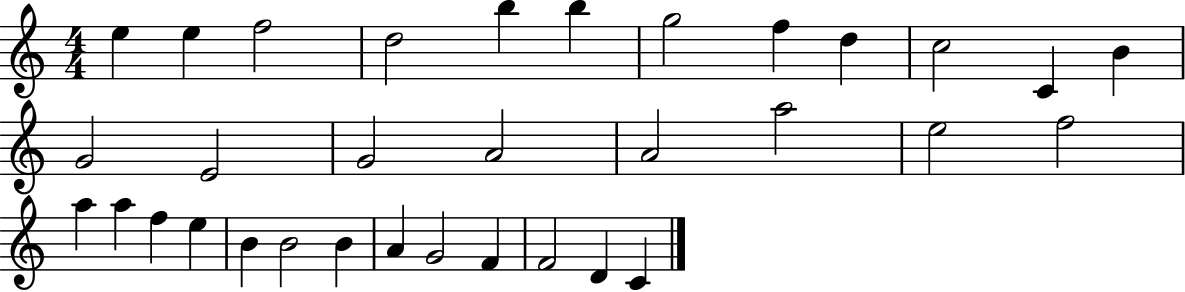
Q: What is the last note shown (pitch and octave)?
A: C4